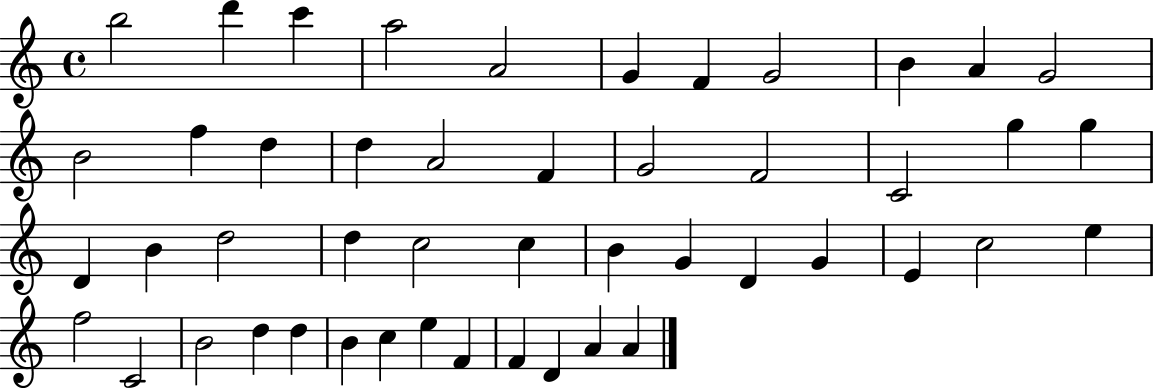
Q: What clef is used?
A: treble